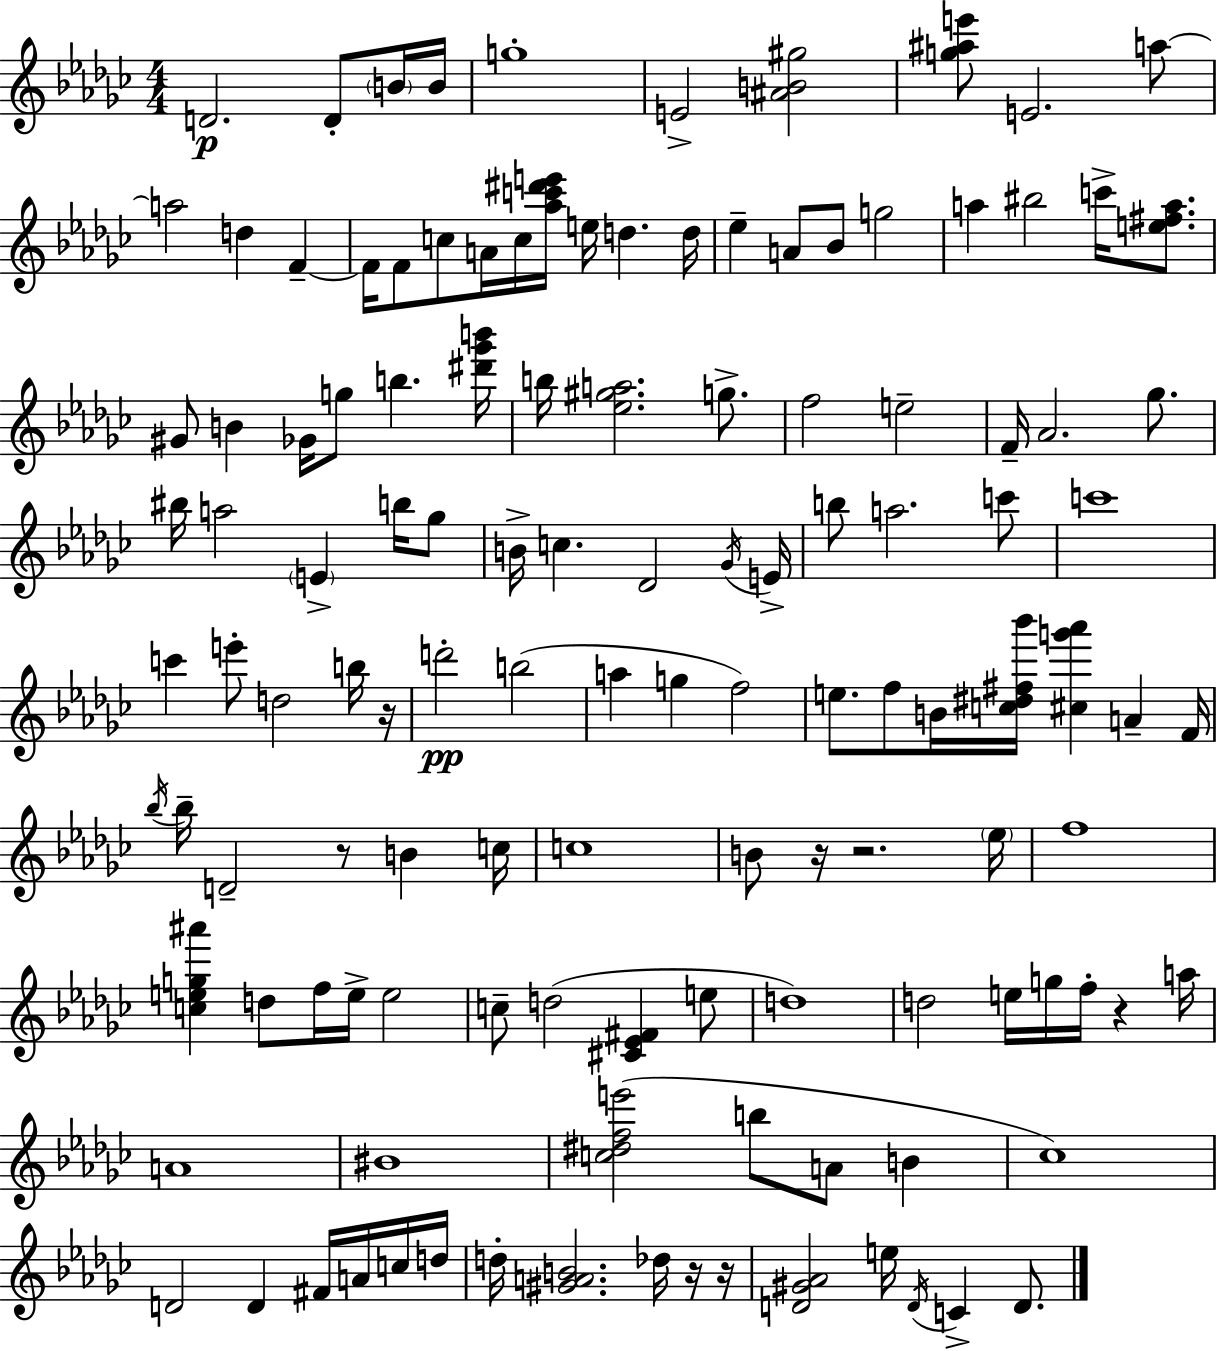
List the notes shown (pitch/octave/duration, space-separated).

D4/h. D4/e B4/s B4/s G5/w E4/h [A#4,B4,G#5]/h [G5,A#5,E6]/e E4/h. A5/e A5/h D5/q F4/q F4/s F4/e C5/e A4/s C5/s [Ab5,C6,D#6,E6]/s E5/s D5/q. D5/s Eb5/q A4/e Bb4/e G5/h A5/q B#5/h C6/s [E5,F#5,A5]/e. G#4/e B4/q Gb4/s G5/e B5/q. [D#6,Gb6,B6]/s B5/s [Eb5,G#5,A5]/h. G5/e. F5/h E5/h F4/s Ab4/h. Gb5/e. B#5/s A5/h E4/q B5/s Gb5/e B4/s C5/q. Db4/h {Gb4/s} E4/s B5/e A5/h. C6/e C6/w C6/q E6/e D5/h B5/s R/s D6/h B5/h A5/q G5/q F5/h E5/e. F5/e B4/s [C5,D#5,F#5,Bb6]/s [C#5,G6,Ab6]/q A4/q F4/s {Bb5/s} Bb5/s D4/h R/e B4/q C5/s C5/w B4/e R/s R/h. Eb5/s F5/w [C5,E5,G5,A#6]/q D5/e F5/s E5/s E5/h C5/e D5/h [C#4,Eb4,F#4]/q E5/e D5/w D5/h E5/s G5/s F5/s R/q A5/s A4/w B#4/w [C5,D#5,F5,E6]/h B5/e A4/e B4/q Cb5/w D4/h D4/q F#4/s A4/s C5/s D5/s D5/s [G#4,A4,B4]/h. Db5/s R/s R/s [D4,G#4,Ab4]/h E5/s {D4/s} C4/q D4/e.